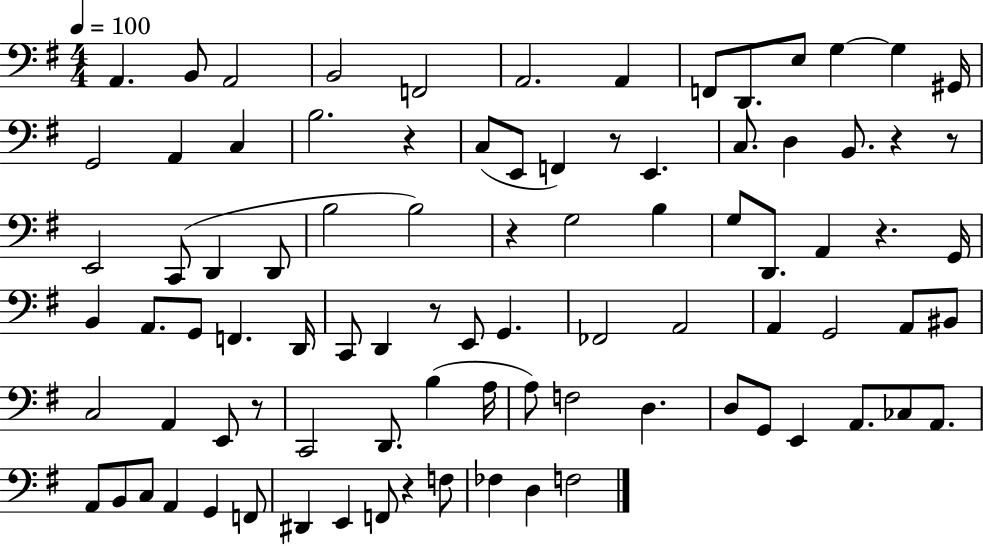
{
  \clef bass
  \numericTimeSignature
  \time 4/4
  \key g \major
  \tempo 4 = 100
  a,4. b,8 a,2 | b,2 f,2 | a,2. a,4 | f,8 d,8. e8 g4~ g4 gis,16 | \break g,2 a,4 c4 | b2. r4 | c8( e,8 f,4) r8 e,4. | c8. d4 b,8. r4 r8 | \break e,2 c,8( d,4 d,8 | b2 b2) | r4 g2 b4 | g8 d,8. a,4 r4. g,16 | \break b,4 a,8. g,8 f,4. d,16 | c,8 d,4 r8 e,8 g,4. | fes,2 a,2 | a,4 g,2 a,8 bis,8 | \break c2 a,4 e,8 r8 | c,2 d,8. b4( a16 | a8) f2 d4. | d8 g,8 e,4 a,8. ces8 a,8. | \break a,8 b,8 c8 a,4 g,4 f,8 | dis,4 e,4 f,8 r4 f8 | fes4 d4 f2 | \bar "|."
}